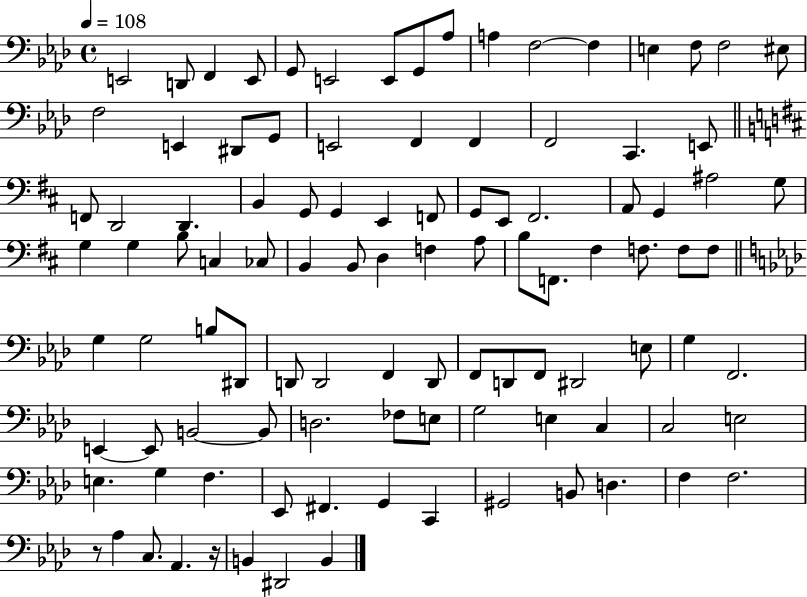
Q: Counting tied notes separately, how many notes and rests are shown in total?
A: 104